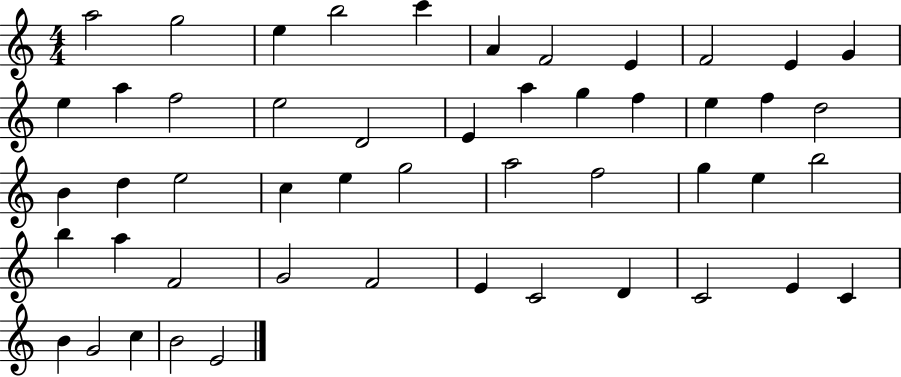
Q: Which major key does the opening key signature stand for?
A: C major